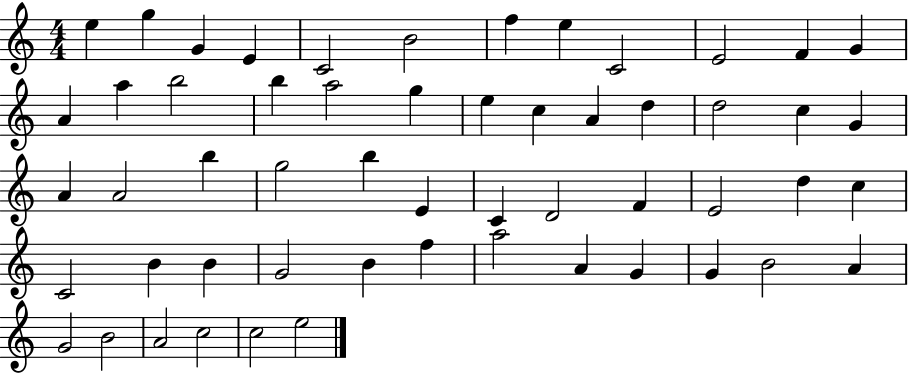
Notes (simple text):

E5/q G5/q G4/q E4/q C4/h B4/h F5/q E5/q C4/h E4/h F4/q G4/q A4/q A5/q B5/h B5/q A5/h G5/q E5/q C5/q A4/q D5/q D5/h C5/q G4/q A4/q A4/h B5/q G5/h B5/q E4/q C4/q D4/h F4/q E4/h D5/q C5/q C4/h B4/q B4/q G4/h B4/q F5/q A5/h A4/q G4/q G4/q B4/h A4/q G4/h B4/h A4/h C5/h C5/h E5/h